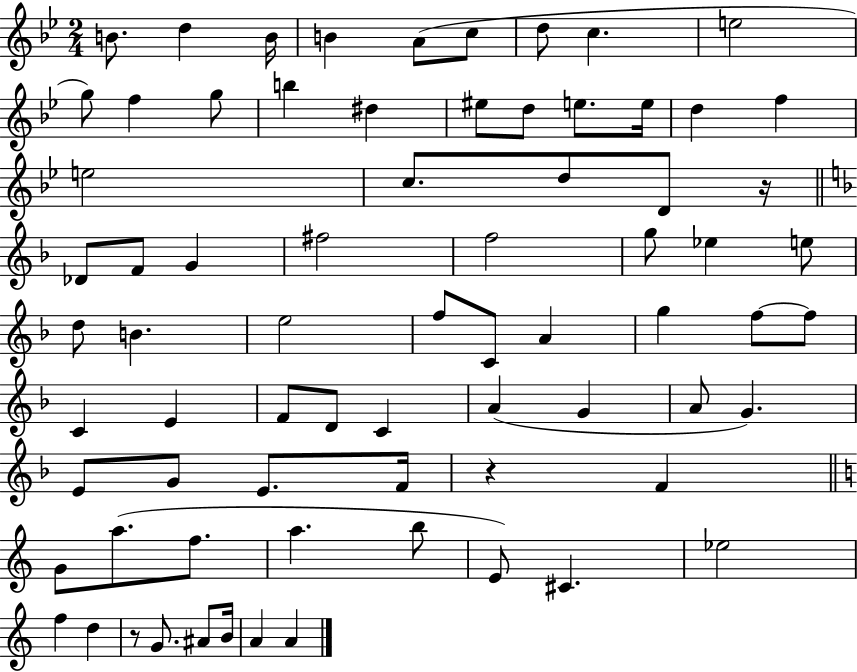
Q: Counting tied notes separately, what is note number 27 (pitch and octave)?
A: G4